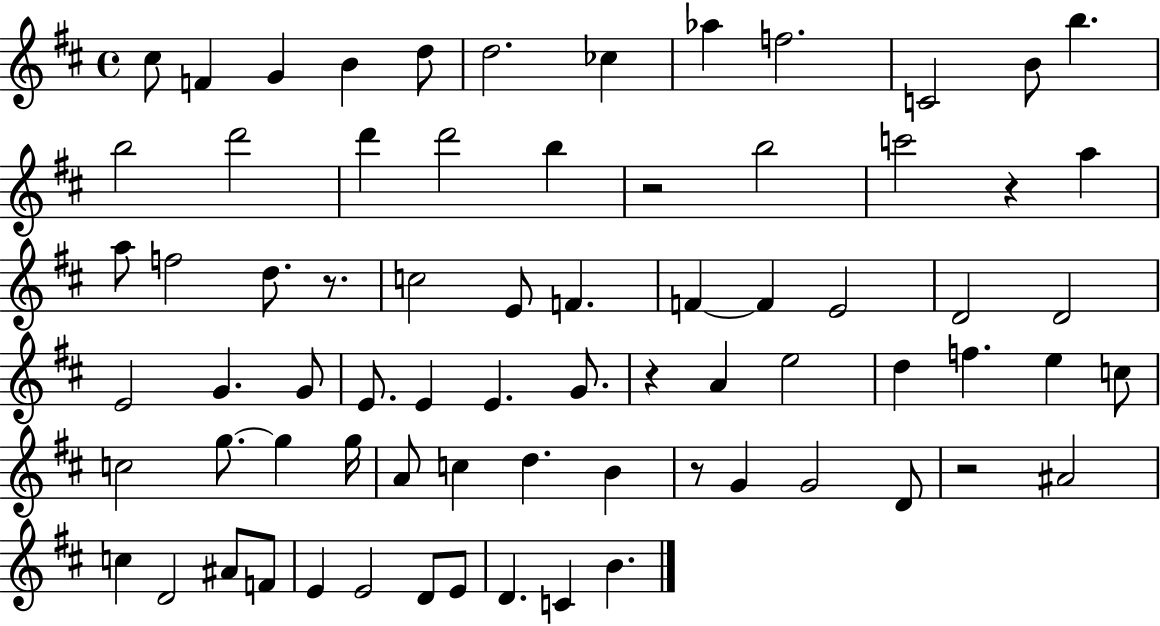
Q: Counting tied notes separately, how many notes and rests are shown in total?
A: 73